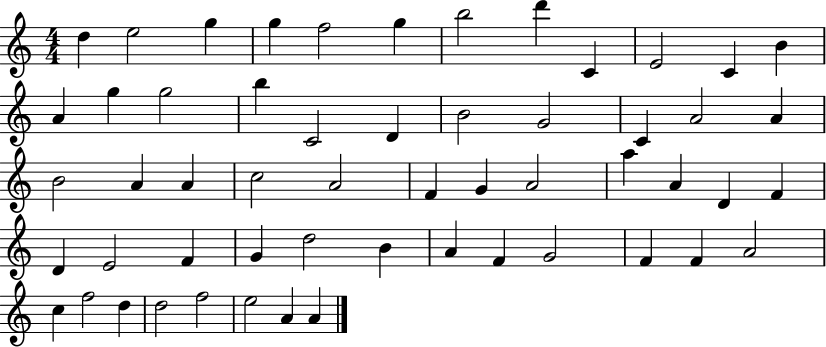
{
  \clef treble
  \numericTimeSignature
  \time 4/4
  \key c \major
  d''4 e''2 g''4 | g''4 f''2 g''4 | b''2 d'''4 c'4 | e'2 c'4 b'4 | \break a'4 g''4 g''2 | b''4 c'2 d'4 | b'2 g'2 | c'4 a'2 a'4 | \break b'2 a'4 a'4 | c''2 a'2 | f'4 g'4 a'2 | a''4 a'4 d'4 f'4 | \break d'4 e'2 f'4 | g'4 d''2 b'4 | a'4 f'4 g'2 | f'4 f'4 a'2 | \break c''4 f''2 d''4 | d''2 f''2 | e''2 a'4 a'4 | \bar "|."
}